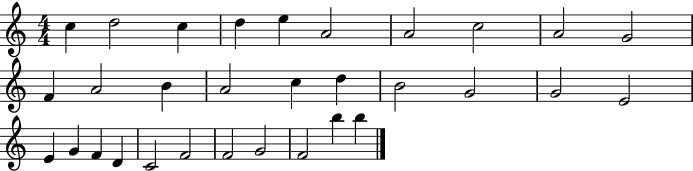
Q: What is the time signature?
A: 4/4